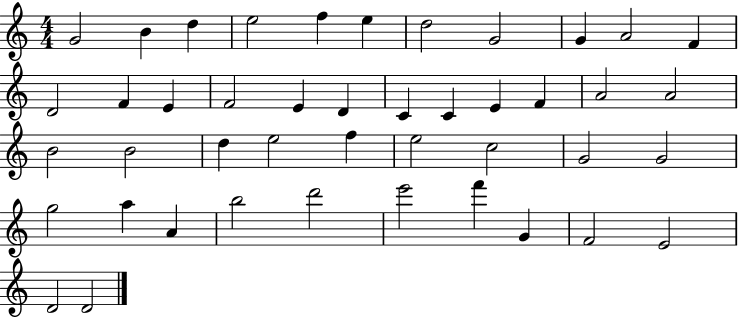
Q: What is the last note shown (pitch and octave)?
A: D4